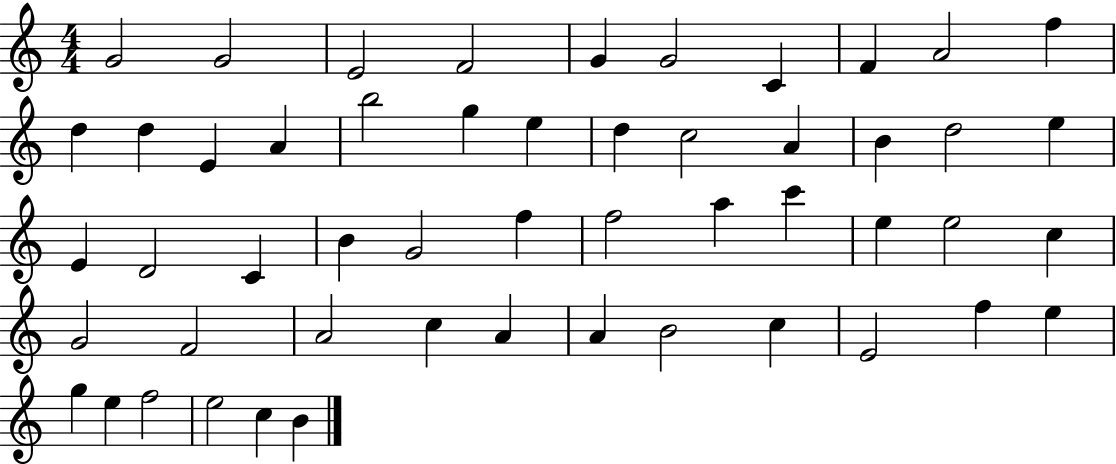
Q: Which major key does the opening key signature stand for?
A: C major